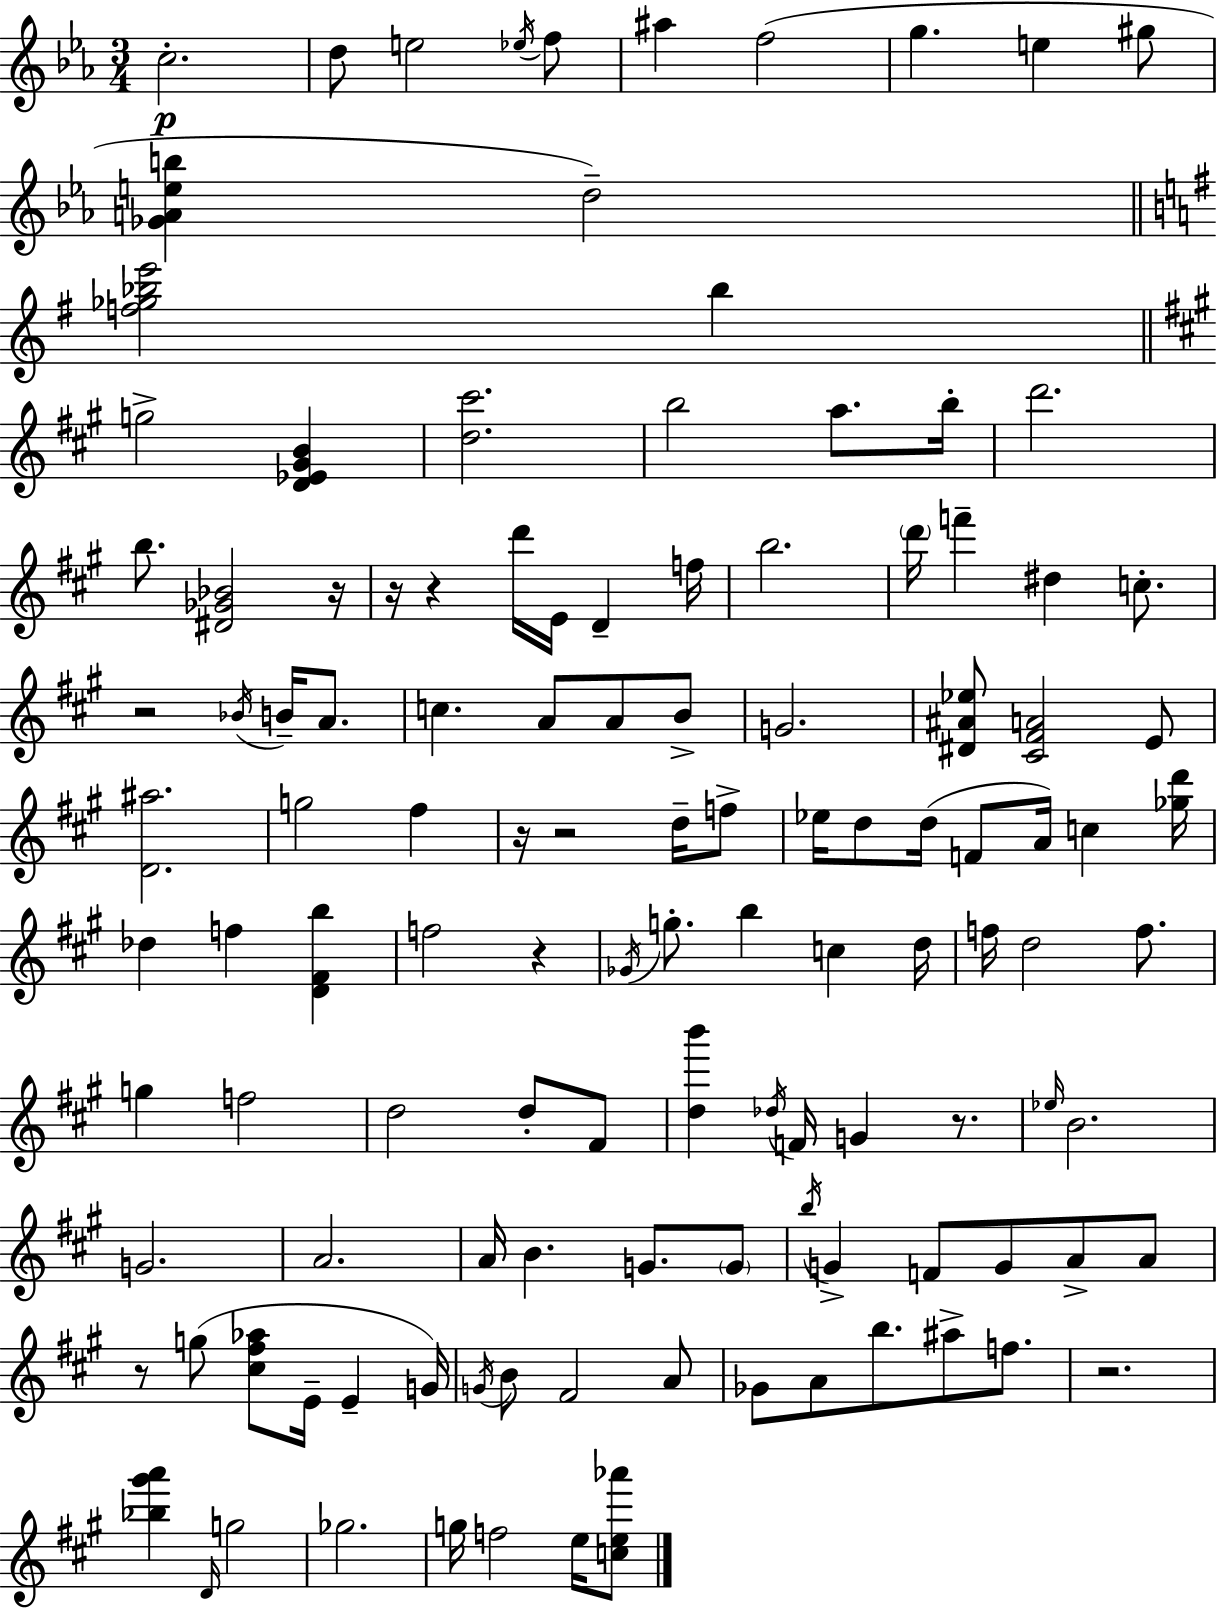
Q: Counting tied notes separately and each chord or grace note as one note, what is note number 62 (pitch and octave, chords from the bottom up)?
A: B5